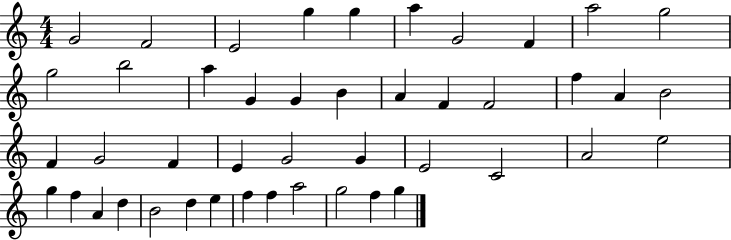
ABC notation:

X:1
T:
M:4/4
L:1/8
K:C
G4 F4 | E4 g2 g2 | a2 G4 F2 | a4 g4 |
g4 b4 | a2 G2 G2 B2 | A2 F2 F4 | f2 A2 B4 |
F2 G4 F2 | E2 G4 G2 | E4 C4 | A4 e4 |
g2 f2 A2 d2 | B4 d2 e2 | f2 f2 a4 | g4 f2 g2 |]